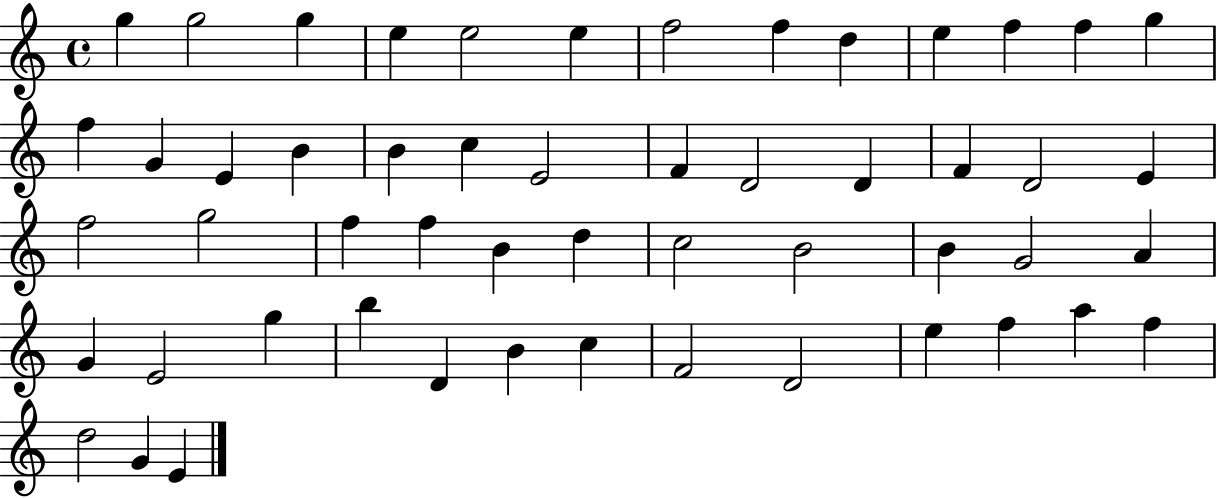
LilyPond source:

{
  \clef treble
  \time 4/4
  \defaultTimeSignature
  \key c \major
  g''4 g''2 g''4 | e''4 e''2 e''4 | f''2 f''4 d''4 | e''4 f''4 f''4 g''4 | \break f''4 g'4 e'4 b'4 | b'4 c''4 e'2 | f'4 d'2 d'4 | f'4 d'2 e'4 | \break f''2 g''2 | f''4 f''4 b'4 d''4 | c''2 b'2 | b'4 g'2 a'4 | \break g'4 e'2 g''4 | b''4 d'4 b'4 c''4 | f'2 d'2 | e''4 f''4 a''4 f''4 | \break d''2 g'4 e'4 | \bar "|."
}